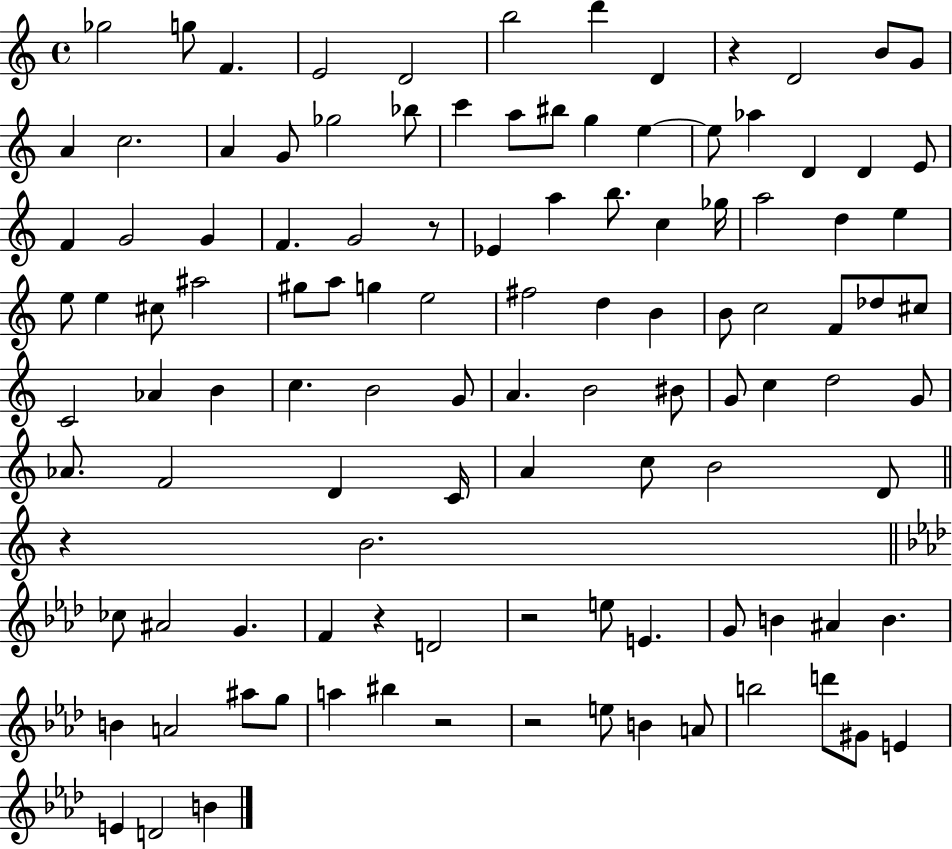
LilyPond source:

{
  \clef treble
  \time 4/4
  \defaultTimeSignature
  \key c \major
  ges''2 g''8 f'4. | e'2 d'2 | b''2 d'''4 d'4 | r4 d'2 b'8 g'8 | \break a'4 c''2. | a'4 g'8 ges''2 bes''8 | c'''4 a''8 bis''8 g''4 e''4~ | e''8 aes''4 d'4 d'4 e'8 | \break f'4 g'2 g'4 | f'4. g'2 r8 | ees'4 a''4 b''8. c''4 ges''16 | a''2 d''4 e''4 | \break e''8 e''4 cis''8 ais''2 | gis''8 a''8 g''4 e''2 | fis''2 d''4 b'4 | b'8 c''2 f'8 des''8 cis''8 | \break c'2 aes'4 b'4 | c''4. b'2 g'8 | a'4. b'2 bis'8 | g'8 c''4 d''2 g'8 | \break aes'8. f'2 d'4 c'16 | a'4 c''8 b'2 d'8 | \bar "||" \break \key c \major r4 b'2. | \bar "||" \break \key f \minor ces''8 ais'2 g'4. | f'4 r4 d'2 | r2 e''8 e'4. | g'8 b'4 ais'4 b'4. | \break b'4 a'2 ais''8 g''8 | a''4 bis''4 r2 | r2 e''8 b'4 a'8 | b''2 d'''8 gis'8 e'4 | \break e'4 d'2 b'4 | \bar "|."
}